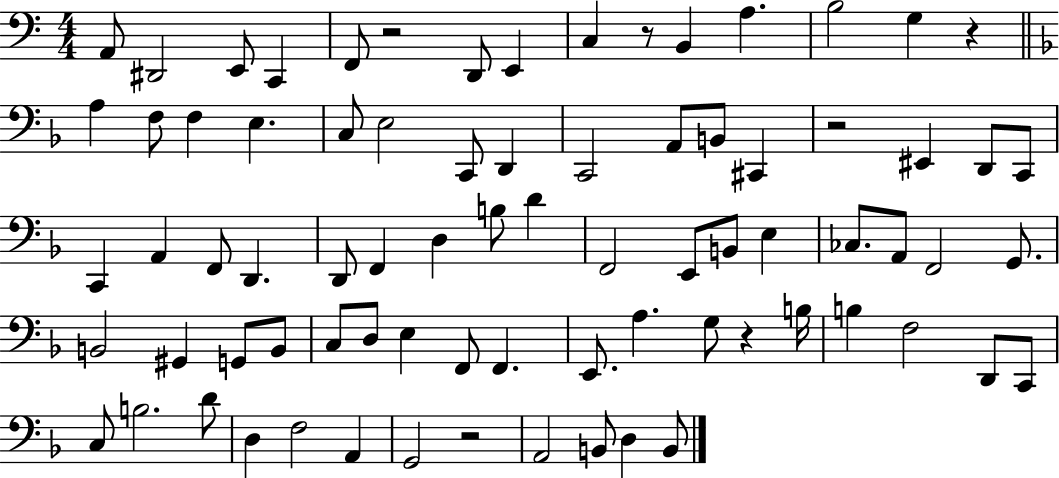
{
  \clef bass
  \numericTimeSignature
  \time 4/4
  \key c \major
  a,8 dis,2 e,8 c,4 | f,8 r2 d,8 e,4 | c4 r8 b,4 a4. | b2 g4 r4 | \break \bar "||" \break \key d \minor a4 f8 f4 e4. | c8 e2 c,8 d,4 | c,2 a,8 b,8 cis,4 | r2 eis,4 d,8 c,8 | \break c,4 a,4 f,8 d,4. | d,8 f,4 d4 b8 d'4 | f,2 e,8 b,8 e4 | ces8. a,8 f,2 g,8. | \break b,2 gis,4 g,8 b,8 | c8 d8 e4 f,8 f,4. | e,8. a4. g8 r4 b16 | b4 f2 d,8 c,8 | \break c8 b2. d'8 | d4 f2 a,4 | g,2 r2 | a,2 b,8 d4 b,8 | \break \bar "|."
}